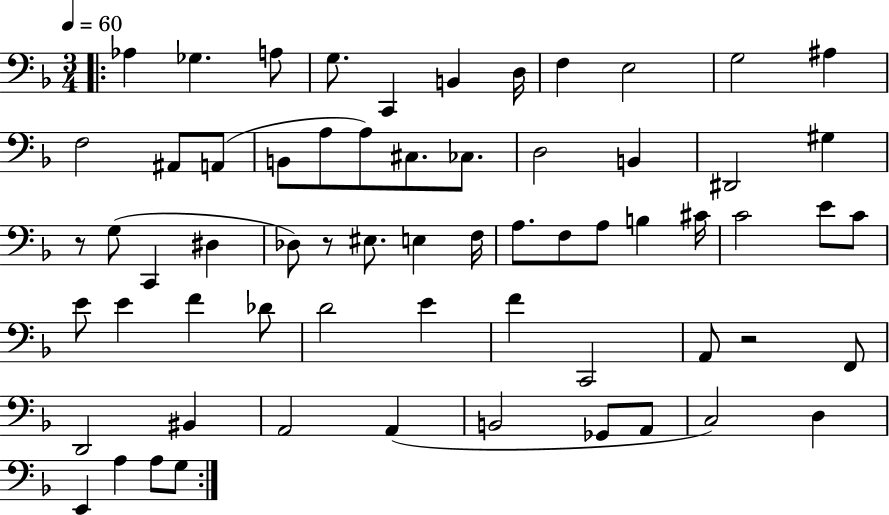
{
  \clef bass
  \numericTimeSignature
  \time 3/4
  \key f \major
  \tempo 4 = 60
  \repeat volta 2 { \bar ".|:" aes4 ges4. a8 | g8. c,4 b,4 d16 | f4 e2 | g2 ais4 | \break f2 ais,8 a,8( | b,8 a8 a8) cis8. ces8. | d2 b,4 | dis,2 gis4 | \break r8 g8( c,4 dis4 | des8) r8 eis8. e4 f16 | a8. f8 a8 b4 cis'16 | c'2 e'8 c'8 | \break e'8 e'4 f'4 des'8 | d'2 e'4 | f'4 c,2 | a,8 r2 f,8 | \break d,2 bis,4 | a,2 a,4( | b,2 ges,8 a,8 | c2) d4 | \break e,4 a4 a8 g8 | }
}